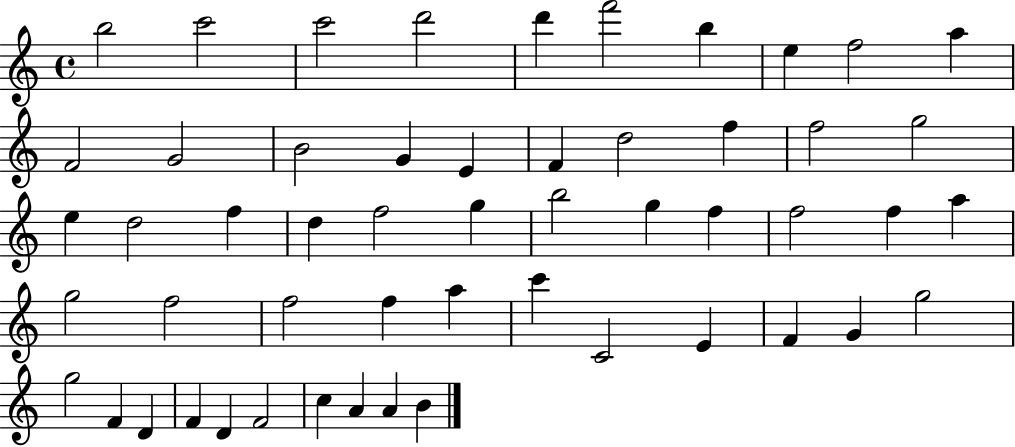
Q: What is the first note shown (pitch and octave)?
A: B5